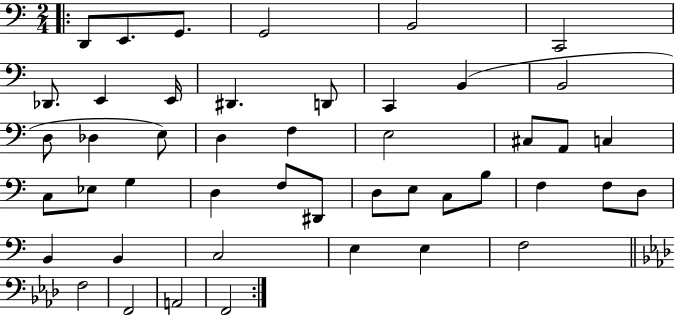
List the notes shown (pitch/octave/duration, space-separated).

D2/e E2/e. G2/e. G2/h B2/h C2/h Db2/e. E2/q E2/s D#2/q. D2/e C2/q B2/q B2/h D3/e Db3/q E3/e D3/q F3/q E3/h C#3/e A2/e C3/q C3/e Eb3/e G3/q D3/q F3/e D#2/e D3/e E3/e C3/e B3/e F3/q F3/e D3/e B2/q B2/q C3/h E3/q E3/q F3/h F3/h F2/h A2/h F2/h